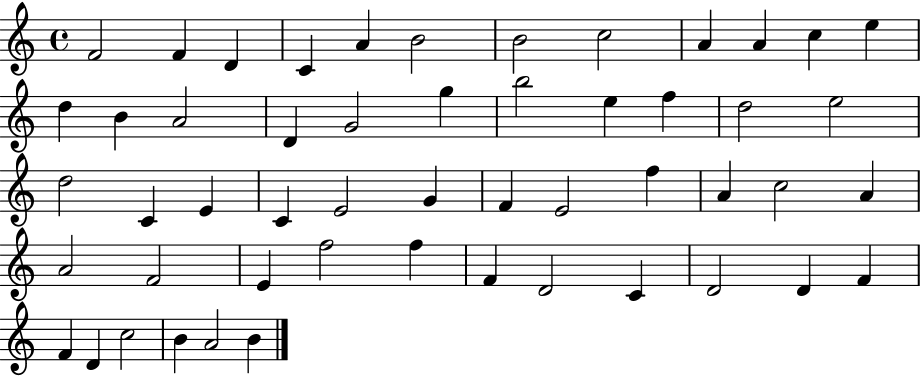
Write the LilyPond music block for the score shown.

{
  \clef treble
  \time 4/4
  \defaultTimeSignature
  \key c \major
  f'2 f'4 d'4 | c'4 a'4 b'2 | b'2 c''2 | a'4 a'4 c''4 e''4 | \break d''4 b'4 a'2 | d'4 g'2 g''4 | b''2 e''4 f''4 | d''2 e''2 | \break d''2 c'4 e'4 | c'4 e'2 g'4 | f'4 e'2 f''4 | a'4 c''2 a'4 | \break a'2 f'2 | e'4 f''2 f''4 | f'4 d'2 c'4 | d'2 d'4 f'4 | \break f'4 d'4 c''2 | b'4 a'2 b'4 | \bar "|."
}